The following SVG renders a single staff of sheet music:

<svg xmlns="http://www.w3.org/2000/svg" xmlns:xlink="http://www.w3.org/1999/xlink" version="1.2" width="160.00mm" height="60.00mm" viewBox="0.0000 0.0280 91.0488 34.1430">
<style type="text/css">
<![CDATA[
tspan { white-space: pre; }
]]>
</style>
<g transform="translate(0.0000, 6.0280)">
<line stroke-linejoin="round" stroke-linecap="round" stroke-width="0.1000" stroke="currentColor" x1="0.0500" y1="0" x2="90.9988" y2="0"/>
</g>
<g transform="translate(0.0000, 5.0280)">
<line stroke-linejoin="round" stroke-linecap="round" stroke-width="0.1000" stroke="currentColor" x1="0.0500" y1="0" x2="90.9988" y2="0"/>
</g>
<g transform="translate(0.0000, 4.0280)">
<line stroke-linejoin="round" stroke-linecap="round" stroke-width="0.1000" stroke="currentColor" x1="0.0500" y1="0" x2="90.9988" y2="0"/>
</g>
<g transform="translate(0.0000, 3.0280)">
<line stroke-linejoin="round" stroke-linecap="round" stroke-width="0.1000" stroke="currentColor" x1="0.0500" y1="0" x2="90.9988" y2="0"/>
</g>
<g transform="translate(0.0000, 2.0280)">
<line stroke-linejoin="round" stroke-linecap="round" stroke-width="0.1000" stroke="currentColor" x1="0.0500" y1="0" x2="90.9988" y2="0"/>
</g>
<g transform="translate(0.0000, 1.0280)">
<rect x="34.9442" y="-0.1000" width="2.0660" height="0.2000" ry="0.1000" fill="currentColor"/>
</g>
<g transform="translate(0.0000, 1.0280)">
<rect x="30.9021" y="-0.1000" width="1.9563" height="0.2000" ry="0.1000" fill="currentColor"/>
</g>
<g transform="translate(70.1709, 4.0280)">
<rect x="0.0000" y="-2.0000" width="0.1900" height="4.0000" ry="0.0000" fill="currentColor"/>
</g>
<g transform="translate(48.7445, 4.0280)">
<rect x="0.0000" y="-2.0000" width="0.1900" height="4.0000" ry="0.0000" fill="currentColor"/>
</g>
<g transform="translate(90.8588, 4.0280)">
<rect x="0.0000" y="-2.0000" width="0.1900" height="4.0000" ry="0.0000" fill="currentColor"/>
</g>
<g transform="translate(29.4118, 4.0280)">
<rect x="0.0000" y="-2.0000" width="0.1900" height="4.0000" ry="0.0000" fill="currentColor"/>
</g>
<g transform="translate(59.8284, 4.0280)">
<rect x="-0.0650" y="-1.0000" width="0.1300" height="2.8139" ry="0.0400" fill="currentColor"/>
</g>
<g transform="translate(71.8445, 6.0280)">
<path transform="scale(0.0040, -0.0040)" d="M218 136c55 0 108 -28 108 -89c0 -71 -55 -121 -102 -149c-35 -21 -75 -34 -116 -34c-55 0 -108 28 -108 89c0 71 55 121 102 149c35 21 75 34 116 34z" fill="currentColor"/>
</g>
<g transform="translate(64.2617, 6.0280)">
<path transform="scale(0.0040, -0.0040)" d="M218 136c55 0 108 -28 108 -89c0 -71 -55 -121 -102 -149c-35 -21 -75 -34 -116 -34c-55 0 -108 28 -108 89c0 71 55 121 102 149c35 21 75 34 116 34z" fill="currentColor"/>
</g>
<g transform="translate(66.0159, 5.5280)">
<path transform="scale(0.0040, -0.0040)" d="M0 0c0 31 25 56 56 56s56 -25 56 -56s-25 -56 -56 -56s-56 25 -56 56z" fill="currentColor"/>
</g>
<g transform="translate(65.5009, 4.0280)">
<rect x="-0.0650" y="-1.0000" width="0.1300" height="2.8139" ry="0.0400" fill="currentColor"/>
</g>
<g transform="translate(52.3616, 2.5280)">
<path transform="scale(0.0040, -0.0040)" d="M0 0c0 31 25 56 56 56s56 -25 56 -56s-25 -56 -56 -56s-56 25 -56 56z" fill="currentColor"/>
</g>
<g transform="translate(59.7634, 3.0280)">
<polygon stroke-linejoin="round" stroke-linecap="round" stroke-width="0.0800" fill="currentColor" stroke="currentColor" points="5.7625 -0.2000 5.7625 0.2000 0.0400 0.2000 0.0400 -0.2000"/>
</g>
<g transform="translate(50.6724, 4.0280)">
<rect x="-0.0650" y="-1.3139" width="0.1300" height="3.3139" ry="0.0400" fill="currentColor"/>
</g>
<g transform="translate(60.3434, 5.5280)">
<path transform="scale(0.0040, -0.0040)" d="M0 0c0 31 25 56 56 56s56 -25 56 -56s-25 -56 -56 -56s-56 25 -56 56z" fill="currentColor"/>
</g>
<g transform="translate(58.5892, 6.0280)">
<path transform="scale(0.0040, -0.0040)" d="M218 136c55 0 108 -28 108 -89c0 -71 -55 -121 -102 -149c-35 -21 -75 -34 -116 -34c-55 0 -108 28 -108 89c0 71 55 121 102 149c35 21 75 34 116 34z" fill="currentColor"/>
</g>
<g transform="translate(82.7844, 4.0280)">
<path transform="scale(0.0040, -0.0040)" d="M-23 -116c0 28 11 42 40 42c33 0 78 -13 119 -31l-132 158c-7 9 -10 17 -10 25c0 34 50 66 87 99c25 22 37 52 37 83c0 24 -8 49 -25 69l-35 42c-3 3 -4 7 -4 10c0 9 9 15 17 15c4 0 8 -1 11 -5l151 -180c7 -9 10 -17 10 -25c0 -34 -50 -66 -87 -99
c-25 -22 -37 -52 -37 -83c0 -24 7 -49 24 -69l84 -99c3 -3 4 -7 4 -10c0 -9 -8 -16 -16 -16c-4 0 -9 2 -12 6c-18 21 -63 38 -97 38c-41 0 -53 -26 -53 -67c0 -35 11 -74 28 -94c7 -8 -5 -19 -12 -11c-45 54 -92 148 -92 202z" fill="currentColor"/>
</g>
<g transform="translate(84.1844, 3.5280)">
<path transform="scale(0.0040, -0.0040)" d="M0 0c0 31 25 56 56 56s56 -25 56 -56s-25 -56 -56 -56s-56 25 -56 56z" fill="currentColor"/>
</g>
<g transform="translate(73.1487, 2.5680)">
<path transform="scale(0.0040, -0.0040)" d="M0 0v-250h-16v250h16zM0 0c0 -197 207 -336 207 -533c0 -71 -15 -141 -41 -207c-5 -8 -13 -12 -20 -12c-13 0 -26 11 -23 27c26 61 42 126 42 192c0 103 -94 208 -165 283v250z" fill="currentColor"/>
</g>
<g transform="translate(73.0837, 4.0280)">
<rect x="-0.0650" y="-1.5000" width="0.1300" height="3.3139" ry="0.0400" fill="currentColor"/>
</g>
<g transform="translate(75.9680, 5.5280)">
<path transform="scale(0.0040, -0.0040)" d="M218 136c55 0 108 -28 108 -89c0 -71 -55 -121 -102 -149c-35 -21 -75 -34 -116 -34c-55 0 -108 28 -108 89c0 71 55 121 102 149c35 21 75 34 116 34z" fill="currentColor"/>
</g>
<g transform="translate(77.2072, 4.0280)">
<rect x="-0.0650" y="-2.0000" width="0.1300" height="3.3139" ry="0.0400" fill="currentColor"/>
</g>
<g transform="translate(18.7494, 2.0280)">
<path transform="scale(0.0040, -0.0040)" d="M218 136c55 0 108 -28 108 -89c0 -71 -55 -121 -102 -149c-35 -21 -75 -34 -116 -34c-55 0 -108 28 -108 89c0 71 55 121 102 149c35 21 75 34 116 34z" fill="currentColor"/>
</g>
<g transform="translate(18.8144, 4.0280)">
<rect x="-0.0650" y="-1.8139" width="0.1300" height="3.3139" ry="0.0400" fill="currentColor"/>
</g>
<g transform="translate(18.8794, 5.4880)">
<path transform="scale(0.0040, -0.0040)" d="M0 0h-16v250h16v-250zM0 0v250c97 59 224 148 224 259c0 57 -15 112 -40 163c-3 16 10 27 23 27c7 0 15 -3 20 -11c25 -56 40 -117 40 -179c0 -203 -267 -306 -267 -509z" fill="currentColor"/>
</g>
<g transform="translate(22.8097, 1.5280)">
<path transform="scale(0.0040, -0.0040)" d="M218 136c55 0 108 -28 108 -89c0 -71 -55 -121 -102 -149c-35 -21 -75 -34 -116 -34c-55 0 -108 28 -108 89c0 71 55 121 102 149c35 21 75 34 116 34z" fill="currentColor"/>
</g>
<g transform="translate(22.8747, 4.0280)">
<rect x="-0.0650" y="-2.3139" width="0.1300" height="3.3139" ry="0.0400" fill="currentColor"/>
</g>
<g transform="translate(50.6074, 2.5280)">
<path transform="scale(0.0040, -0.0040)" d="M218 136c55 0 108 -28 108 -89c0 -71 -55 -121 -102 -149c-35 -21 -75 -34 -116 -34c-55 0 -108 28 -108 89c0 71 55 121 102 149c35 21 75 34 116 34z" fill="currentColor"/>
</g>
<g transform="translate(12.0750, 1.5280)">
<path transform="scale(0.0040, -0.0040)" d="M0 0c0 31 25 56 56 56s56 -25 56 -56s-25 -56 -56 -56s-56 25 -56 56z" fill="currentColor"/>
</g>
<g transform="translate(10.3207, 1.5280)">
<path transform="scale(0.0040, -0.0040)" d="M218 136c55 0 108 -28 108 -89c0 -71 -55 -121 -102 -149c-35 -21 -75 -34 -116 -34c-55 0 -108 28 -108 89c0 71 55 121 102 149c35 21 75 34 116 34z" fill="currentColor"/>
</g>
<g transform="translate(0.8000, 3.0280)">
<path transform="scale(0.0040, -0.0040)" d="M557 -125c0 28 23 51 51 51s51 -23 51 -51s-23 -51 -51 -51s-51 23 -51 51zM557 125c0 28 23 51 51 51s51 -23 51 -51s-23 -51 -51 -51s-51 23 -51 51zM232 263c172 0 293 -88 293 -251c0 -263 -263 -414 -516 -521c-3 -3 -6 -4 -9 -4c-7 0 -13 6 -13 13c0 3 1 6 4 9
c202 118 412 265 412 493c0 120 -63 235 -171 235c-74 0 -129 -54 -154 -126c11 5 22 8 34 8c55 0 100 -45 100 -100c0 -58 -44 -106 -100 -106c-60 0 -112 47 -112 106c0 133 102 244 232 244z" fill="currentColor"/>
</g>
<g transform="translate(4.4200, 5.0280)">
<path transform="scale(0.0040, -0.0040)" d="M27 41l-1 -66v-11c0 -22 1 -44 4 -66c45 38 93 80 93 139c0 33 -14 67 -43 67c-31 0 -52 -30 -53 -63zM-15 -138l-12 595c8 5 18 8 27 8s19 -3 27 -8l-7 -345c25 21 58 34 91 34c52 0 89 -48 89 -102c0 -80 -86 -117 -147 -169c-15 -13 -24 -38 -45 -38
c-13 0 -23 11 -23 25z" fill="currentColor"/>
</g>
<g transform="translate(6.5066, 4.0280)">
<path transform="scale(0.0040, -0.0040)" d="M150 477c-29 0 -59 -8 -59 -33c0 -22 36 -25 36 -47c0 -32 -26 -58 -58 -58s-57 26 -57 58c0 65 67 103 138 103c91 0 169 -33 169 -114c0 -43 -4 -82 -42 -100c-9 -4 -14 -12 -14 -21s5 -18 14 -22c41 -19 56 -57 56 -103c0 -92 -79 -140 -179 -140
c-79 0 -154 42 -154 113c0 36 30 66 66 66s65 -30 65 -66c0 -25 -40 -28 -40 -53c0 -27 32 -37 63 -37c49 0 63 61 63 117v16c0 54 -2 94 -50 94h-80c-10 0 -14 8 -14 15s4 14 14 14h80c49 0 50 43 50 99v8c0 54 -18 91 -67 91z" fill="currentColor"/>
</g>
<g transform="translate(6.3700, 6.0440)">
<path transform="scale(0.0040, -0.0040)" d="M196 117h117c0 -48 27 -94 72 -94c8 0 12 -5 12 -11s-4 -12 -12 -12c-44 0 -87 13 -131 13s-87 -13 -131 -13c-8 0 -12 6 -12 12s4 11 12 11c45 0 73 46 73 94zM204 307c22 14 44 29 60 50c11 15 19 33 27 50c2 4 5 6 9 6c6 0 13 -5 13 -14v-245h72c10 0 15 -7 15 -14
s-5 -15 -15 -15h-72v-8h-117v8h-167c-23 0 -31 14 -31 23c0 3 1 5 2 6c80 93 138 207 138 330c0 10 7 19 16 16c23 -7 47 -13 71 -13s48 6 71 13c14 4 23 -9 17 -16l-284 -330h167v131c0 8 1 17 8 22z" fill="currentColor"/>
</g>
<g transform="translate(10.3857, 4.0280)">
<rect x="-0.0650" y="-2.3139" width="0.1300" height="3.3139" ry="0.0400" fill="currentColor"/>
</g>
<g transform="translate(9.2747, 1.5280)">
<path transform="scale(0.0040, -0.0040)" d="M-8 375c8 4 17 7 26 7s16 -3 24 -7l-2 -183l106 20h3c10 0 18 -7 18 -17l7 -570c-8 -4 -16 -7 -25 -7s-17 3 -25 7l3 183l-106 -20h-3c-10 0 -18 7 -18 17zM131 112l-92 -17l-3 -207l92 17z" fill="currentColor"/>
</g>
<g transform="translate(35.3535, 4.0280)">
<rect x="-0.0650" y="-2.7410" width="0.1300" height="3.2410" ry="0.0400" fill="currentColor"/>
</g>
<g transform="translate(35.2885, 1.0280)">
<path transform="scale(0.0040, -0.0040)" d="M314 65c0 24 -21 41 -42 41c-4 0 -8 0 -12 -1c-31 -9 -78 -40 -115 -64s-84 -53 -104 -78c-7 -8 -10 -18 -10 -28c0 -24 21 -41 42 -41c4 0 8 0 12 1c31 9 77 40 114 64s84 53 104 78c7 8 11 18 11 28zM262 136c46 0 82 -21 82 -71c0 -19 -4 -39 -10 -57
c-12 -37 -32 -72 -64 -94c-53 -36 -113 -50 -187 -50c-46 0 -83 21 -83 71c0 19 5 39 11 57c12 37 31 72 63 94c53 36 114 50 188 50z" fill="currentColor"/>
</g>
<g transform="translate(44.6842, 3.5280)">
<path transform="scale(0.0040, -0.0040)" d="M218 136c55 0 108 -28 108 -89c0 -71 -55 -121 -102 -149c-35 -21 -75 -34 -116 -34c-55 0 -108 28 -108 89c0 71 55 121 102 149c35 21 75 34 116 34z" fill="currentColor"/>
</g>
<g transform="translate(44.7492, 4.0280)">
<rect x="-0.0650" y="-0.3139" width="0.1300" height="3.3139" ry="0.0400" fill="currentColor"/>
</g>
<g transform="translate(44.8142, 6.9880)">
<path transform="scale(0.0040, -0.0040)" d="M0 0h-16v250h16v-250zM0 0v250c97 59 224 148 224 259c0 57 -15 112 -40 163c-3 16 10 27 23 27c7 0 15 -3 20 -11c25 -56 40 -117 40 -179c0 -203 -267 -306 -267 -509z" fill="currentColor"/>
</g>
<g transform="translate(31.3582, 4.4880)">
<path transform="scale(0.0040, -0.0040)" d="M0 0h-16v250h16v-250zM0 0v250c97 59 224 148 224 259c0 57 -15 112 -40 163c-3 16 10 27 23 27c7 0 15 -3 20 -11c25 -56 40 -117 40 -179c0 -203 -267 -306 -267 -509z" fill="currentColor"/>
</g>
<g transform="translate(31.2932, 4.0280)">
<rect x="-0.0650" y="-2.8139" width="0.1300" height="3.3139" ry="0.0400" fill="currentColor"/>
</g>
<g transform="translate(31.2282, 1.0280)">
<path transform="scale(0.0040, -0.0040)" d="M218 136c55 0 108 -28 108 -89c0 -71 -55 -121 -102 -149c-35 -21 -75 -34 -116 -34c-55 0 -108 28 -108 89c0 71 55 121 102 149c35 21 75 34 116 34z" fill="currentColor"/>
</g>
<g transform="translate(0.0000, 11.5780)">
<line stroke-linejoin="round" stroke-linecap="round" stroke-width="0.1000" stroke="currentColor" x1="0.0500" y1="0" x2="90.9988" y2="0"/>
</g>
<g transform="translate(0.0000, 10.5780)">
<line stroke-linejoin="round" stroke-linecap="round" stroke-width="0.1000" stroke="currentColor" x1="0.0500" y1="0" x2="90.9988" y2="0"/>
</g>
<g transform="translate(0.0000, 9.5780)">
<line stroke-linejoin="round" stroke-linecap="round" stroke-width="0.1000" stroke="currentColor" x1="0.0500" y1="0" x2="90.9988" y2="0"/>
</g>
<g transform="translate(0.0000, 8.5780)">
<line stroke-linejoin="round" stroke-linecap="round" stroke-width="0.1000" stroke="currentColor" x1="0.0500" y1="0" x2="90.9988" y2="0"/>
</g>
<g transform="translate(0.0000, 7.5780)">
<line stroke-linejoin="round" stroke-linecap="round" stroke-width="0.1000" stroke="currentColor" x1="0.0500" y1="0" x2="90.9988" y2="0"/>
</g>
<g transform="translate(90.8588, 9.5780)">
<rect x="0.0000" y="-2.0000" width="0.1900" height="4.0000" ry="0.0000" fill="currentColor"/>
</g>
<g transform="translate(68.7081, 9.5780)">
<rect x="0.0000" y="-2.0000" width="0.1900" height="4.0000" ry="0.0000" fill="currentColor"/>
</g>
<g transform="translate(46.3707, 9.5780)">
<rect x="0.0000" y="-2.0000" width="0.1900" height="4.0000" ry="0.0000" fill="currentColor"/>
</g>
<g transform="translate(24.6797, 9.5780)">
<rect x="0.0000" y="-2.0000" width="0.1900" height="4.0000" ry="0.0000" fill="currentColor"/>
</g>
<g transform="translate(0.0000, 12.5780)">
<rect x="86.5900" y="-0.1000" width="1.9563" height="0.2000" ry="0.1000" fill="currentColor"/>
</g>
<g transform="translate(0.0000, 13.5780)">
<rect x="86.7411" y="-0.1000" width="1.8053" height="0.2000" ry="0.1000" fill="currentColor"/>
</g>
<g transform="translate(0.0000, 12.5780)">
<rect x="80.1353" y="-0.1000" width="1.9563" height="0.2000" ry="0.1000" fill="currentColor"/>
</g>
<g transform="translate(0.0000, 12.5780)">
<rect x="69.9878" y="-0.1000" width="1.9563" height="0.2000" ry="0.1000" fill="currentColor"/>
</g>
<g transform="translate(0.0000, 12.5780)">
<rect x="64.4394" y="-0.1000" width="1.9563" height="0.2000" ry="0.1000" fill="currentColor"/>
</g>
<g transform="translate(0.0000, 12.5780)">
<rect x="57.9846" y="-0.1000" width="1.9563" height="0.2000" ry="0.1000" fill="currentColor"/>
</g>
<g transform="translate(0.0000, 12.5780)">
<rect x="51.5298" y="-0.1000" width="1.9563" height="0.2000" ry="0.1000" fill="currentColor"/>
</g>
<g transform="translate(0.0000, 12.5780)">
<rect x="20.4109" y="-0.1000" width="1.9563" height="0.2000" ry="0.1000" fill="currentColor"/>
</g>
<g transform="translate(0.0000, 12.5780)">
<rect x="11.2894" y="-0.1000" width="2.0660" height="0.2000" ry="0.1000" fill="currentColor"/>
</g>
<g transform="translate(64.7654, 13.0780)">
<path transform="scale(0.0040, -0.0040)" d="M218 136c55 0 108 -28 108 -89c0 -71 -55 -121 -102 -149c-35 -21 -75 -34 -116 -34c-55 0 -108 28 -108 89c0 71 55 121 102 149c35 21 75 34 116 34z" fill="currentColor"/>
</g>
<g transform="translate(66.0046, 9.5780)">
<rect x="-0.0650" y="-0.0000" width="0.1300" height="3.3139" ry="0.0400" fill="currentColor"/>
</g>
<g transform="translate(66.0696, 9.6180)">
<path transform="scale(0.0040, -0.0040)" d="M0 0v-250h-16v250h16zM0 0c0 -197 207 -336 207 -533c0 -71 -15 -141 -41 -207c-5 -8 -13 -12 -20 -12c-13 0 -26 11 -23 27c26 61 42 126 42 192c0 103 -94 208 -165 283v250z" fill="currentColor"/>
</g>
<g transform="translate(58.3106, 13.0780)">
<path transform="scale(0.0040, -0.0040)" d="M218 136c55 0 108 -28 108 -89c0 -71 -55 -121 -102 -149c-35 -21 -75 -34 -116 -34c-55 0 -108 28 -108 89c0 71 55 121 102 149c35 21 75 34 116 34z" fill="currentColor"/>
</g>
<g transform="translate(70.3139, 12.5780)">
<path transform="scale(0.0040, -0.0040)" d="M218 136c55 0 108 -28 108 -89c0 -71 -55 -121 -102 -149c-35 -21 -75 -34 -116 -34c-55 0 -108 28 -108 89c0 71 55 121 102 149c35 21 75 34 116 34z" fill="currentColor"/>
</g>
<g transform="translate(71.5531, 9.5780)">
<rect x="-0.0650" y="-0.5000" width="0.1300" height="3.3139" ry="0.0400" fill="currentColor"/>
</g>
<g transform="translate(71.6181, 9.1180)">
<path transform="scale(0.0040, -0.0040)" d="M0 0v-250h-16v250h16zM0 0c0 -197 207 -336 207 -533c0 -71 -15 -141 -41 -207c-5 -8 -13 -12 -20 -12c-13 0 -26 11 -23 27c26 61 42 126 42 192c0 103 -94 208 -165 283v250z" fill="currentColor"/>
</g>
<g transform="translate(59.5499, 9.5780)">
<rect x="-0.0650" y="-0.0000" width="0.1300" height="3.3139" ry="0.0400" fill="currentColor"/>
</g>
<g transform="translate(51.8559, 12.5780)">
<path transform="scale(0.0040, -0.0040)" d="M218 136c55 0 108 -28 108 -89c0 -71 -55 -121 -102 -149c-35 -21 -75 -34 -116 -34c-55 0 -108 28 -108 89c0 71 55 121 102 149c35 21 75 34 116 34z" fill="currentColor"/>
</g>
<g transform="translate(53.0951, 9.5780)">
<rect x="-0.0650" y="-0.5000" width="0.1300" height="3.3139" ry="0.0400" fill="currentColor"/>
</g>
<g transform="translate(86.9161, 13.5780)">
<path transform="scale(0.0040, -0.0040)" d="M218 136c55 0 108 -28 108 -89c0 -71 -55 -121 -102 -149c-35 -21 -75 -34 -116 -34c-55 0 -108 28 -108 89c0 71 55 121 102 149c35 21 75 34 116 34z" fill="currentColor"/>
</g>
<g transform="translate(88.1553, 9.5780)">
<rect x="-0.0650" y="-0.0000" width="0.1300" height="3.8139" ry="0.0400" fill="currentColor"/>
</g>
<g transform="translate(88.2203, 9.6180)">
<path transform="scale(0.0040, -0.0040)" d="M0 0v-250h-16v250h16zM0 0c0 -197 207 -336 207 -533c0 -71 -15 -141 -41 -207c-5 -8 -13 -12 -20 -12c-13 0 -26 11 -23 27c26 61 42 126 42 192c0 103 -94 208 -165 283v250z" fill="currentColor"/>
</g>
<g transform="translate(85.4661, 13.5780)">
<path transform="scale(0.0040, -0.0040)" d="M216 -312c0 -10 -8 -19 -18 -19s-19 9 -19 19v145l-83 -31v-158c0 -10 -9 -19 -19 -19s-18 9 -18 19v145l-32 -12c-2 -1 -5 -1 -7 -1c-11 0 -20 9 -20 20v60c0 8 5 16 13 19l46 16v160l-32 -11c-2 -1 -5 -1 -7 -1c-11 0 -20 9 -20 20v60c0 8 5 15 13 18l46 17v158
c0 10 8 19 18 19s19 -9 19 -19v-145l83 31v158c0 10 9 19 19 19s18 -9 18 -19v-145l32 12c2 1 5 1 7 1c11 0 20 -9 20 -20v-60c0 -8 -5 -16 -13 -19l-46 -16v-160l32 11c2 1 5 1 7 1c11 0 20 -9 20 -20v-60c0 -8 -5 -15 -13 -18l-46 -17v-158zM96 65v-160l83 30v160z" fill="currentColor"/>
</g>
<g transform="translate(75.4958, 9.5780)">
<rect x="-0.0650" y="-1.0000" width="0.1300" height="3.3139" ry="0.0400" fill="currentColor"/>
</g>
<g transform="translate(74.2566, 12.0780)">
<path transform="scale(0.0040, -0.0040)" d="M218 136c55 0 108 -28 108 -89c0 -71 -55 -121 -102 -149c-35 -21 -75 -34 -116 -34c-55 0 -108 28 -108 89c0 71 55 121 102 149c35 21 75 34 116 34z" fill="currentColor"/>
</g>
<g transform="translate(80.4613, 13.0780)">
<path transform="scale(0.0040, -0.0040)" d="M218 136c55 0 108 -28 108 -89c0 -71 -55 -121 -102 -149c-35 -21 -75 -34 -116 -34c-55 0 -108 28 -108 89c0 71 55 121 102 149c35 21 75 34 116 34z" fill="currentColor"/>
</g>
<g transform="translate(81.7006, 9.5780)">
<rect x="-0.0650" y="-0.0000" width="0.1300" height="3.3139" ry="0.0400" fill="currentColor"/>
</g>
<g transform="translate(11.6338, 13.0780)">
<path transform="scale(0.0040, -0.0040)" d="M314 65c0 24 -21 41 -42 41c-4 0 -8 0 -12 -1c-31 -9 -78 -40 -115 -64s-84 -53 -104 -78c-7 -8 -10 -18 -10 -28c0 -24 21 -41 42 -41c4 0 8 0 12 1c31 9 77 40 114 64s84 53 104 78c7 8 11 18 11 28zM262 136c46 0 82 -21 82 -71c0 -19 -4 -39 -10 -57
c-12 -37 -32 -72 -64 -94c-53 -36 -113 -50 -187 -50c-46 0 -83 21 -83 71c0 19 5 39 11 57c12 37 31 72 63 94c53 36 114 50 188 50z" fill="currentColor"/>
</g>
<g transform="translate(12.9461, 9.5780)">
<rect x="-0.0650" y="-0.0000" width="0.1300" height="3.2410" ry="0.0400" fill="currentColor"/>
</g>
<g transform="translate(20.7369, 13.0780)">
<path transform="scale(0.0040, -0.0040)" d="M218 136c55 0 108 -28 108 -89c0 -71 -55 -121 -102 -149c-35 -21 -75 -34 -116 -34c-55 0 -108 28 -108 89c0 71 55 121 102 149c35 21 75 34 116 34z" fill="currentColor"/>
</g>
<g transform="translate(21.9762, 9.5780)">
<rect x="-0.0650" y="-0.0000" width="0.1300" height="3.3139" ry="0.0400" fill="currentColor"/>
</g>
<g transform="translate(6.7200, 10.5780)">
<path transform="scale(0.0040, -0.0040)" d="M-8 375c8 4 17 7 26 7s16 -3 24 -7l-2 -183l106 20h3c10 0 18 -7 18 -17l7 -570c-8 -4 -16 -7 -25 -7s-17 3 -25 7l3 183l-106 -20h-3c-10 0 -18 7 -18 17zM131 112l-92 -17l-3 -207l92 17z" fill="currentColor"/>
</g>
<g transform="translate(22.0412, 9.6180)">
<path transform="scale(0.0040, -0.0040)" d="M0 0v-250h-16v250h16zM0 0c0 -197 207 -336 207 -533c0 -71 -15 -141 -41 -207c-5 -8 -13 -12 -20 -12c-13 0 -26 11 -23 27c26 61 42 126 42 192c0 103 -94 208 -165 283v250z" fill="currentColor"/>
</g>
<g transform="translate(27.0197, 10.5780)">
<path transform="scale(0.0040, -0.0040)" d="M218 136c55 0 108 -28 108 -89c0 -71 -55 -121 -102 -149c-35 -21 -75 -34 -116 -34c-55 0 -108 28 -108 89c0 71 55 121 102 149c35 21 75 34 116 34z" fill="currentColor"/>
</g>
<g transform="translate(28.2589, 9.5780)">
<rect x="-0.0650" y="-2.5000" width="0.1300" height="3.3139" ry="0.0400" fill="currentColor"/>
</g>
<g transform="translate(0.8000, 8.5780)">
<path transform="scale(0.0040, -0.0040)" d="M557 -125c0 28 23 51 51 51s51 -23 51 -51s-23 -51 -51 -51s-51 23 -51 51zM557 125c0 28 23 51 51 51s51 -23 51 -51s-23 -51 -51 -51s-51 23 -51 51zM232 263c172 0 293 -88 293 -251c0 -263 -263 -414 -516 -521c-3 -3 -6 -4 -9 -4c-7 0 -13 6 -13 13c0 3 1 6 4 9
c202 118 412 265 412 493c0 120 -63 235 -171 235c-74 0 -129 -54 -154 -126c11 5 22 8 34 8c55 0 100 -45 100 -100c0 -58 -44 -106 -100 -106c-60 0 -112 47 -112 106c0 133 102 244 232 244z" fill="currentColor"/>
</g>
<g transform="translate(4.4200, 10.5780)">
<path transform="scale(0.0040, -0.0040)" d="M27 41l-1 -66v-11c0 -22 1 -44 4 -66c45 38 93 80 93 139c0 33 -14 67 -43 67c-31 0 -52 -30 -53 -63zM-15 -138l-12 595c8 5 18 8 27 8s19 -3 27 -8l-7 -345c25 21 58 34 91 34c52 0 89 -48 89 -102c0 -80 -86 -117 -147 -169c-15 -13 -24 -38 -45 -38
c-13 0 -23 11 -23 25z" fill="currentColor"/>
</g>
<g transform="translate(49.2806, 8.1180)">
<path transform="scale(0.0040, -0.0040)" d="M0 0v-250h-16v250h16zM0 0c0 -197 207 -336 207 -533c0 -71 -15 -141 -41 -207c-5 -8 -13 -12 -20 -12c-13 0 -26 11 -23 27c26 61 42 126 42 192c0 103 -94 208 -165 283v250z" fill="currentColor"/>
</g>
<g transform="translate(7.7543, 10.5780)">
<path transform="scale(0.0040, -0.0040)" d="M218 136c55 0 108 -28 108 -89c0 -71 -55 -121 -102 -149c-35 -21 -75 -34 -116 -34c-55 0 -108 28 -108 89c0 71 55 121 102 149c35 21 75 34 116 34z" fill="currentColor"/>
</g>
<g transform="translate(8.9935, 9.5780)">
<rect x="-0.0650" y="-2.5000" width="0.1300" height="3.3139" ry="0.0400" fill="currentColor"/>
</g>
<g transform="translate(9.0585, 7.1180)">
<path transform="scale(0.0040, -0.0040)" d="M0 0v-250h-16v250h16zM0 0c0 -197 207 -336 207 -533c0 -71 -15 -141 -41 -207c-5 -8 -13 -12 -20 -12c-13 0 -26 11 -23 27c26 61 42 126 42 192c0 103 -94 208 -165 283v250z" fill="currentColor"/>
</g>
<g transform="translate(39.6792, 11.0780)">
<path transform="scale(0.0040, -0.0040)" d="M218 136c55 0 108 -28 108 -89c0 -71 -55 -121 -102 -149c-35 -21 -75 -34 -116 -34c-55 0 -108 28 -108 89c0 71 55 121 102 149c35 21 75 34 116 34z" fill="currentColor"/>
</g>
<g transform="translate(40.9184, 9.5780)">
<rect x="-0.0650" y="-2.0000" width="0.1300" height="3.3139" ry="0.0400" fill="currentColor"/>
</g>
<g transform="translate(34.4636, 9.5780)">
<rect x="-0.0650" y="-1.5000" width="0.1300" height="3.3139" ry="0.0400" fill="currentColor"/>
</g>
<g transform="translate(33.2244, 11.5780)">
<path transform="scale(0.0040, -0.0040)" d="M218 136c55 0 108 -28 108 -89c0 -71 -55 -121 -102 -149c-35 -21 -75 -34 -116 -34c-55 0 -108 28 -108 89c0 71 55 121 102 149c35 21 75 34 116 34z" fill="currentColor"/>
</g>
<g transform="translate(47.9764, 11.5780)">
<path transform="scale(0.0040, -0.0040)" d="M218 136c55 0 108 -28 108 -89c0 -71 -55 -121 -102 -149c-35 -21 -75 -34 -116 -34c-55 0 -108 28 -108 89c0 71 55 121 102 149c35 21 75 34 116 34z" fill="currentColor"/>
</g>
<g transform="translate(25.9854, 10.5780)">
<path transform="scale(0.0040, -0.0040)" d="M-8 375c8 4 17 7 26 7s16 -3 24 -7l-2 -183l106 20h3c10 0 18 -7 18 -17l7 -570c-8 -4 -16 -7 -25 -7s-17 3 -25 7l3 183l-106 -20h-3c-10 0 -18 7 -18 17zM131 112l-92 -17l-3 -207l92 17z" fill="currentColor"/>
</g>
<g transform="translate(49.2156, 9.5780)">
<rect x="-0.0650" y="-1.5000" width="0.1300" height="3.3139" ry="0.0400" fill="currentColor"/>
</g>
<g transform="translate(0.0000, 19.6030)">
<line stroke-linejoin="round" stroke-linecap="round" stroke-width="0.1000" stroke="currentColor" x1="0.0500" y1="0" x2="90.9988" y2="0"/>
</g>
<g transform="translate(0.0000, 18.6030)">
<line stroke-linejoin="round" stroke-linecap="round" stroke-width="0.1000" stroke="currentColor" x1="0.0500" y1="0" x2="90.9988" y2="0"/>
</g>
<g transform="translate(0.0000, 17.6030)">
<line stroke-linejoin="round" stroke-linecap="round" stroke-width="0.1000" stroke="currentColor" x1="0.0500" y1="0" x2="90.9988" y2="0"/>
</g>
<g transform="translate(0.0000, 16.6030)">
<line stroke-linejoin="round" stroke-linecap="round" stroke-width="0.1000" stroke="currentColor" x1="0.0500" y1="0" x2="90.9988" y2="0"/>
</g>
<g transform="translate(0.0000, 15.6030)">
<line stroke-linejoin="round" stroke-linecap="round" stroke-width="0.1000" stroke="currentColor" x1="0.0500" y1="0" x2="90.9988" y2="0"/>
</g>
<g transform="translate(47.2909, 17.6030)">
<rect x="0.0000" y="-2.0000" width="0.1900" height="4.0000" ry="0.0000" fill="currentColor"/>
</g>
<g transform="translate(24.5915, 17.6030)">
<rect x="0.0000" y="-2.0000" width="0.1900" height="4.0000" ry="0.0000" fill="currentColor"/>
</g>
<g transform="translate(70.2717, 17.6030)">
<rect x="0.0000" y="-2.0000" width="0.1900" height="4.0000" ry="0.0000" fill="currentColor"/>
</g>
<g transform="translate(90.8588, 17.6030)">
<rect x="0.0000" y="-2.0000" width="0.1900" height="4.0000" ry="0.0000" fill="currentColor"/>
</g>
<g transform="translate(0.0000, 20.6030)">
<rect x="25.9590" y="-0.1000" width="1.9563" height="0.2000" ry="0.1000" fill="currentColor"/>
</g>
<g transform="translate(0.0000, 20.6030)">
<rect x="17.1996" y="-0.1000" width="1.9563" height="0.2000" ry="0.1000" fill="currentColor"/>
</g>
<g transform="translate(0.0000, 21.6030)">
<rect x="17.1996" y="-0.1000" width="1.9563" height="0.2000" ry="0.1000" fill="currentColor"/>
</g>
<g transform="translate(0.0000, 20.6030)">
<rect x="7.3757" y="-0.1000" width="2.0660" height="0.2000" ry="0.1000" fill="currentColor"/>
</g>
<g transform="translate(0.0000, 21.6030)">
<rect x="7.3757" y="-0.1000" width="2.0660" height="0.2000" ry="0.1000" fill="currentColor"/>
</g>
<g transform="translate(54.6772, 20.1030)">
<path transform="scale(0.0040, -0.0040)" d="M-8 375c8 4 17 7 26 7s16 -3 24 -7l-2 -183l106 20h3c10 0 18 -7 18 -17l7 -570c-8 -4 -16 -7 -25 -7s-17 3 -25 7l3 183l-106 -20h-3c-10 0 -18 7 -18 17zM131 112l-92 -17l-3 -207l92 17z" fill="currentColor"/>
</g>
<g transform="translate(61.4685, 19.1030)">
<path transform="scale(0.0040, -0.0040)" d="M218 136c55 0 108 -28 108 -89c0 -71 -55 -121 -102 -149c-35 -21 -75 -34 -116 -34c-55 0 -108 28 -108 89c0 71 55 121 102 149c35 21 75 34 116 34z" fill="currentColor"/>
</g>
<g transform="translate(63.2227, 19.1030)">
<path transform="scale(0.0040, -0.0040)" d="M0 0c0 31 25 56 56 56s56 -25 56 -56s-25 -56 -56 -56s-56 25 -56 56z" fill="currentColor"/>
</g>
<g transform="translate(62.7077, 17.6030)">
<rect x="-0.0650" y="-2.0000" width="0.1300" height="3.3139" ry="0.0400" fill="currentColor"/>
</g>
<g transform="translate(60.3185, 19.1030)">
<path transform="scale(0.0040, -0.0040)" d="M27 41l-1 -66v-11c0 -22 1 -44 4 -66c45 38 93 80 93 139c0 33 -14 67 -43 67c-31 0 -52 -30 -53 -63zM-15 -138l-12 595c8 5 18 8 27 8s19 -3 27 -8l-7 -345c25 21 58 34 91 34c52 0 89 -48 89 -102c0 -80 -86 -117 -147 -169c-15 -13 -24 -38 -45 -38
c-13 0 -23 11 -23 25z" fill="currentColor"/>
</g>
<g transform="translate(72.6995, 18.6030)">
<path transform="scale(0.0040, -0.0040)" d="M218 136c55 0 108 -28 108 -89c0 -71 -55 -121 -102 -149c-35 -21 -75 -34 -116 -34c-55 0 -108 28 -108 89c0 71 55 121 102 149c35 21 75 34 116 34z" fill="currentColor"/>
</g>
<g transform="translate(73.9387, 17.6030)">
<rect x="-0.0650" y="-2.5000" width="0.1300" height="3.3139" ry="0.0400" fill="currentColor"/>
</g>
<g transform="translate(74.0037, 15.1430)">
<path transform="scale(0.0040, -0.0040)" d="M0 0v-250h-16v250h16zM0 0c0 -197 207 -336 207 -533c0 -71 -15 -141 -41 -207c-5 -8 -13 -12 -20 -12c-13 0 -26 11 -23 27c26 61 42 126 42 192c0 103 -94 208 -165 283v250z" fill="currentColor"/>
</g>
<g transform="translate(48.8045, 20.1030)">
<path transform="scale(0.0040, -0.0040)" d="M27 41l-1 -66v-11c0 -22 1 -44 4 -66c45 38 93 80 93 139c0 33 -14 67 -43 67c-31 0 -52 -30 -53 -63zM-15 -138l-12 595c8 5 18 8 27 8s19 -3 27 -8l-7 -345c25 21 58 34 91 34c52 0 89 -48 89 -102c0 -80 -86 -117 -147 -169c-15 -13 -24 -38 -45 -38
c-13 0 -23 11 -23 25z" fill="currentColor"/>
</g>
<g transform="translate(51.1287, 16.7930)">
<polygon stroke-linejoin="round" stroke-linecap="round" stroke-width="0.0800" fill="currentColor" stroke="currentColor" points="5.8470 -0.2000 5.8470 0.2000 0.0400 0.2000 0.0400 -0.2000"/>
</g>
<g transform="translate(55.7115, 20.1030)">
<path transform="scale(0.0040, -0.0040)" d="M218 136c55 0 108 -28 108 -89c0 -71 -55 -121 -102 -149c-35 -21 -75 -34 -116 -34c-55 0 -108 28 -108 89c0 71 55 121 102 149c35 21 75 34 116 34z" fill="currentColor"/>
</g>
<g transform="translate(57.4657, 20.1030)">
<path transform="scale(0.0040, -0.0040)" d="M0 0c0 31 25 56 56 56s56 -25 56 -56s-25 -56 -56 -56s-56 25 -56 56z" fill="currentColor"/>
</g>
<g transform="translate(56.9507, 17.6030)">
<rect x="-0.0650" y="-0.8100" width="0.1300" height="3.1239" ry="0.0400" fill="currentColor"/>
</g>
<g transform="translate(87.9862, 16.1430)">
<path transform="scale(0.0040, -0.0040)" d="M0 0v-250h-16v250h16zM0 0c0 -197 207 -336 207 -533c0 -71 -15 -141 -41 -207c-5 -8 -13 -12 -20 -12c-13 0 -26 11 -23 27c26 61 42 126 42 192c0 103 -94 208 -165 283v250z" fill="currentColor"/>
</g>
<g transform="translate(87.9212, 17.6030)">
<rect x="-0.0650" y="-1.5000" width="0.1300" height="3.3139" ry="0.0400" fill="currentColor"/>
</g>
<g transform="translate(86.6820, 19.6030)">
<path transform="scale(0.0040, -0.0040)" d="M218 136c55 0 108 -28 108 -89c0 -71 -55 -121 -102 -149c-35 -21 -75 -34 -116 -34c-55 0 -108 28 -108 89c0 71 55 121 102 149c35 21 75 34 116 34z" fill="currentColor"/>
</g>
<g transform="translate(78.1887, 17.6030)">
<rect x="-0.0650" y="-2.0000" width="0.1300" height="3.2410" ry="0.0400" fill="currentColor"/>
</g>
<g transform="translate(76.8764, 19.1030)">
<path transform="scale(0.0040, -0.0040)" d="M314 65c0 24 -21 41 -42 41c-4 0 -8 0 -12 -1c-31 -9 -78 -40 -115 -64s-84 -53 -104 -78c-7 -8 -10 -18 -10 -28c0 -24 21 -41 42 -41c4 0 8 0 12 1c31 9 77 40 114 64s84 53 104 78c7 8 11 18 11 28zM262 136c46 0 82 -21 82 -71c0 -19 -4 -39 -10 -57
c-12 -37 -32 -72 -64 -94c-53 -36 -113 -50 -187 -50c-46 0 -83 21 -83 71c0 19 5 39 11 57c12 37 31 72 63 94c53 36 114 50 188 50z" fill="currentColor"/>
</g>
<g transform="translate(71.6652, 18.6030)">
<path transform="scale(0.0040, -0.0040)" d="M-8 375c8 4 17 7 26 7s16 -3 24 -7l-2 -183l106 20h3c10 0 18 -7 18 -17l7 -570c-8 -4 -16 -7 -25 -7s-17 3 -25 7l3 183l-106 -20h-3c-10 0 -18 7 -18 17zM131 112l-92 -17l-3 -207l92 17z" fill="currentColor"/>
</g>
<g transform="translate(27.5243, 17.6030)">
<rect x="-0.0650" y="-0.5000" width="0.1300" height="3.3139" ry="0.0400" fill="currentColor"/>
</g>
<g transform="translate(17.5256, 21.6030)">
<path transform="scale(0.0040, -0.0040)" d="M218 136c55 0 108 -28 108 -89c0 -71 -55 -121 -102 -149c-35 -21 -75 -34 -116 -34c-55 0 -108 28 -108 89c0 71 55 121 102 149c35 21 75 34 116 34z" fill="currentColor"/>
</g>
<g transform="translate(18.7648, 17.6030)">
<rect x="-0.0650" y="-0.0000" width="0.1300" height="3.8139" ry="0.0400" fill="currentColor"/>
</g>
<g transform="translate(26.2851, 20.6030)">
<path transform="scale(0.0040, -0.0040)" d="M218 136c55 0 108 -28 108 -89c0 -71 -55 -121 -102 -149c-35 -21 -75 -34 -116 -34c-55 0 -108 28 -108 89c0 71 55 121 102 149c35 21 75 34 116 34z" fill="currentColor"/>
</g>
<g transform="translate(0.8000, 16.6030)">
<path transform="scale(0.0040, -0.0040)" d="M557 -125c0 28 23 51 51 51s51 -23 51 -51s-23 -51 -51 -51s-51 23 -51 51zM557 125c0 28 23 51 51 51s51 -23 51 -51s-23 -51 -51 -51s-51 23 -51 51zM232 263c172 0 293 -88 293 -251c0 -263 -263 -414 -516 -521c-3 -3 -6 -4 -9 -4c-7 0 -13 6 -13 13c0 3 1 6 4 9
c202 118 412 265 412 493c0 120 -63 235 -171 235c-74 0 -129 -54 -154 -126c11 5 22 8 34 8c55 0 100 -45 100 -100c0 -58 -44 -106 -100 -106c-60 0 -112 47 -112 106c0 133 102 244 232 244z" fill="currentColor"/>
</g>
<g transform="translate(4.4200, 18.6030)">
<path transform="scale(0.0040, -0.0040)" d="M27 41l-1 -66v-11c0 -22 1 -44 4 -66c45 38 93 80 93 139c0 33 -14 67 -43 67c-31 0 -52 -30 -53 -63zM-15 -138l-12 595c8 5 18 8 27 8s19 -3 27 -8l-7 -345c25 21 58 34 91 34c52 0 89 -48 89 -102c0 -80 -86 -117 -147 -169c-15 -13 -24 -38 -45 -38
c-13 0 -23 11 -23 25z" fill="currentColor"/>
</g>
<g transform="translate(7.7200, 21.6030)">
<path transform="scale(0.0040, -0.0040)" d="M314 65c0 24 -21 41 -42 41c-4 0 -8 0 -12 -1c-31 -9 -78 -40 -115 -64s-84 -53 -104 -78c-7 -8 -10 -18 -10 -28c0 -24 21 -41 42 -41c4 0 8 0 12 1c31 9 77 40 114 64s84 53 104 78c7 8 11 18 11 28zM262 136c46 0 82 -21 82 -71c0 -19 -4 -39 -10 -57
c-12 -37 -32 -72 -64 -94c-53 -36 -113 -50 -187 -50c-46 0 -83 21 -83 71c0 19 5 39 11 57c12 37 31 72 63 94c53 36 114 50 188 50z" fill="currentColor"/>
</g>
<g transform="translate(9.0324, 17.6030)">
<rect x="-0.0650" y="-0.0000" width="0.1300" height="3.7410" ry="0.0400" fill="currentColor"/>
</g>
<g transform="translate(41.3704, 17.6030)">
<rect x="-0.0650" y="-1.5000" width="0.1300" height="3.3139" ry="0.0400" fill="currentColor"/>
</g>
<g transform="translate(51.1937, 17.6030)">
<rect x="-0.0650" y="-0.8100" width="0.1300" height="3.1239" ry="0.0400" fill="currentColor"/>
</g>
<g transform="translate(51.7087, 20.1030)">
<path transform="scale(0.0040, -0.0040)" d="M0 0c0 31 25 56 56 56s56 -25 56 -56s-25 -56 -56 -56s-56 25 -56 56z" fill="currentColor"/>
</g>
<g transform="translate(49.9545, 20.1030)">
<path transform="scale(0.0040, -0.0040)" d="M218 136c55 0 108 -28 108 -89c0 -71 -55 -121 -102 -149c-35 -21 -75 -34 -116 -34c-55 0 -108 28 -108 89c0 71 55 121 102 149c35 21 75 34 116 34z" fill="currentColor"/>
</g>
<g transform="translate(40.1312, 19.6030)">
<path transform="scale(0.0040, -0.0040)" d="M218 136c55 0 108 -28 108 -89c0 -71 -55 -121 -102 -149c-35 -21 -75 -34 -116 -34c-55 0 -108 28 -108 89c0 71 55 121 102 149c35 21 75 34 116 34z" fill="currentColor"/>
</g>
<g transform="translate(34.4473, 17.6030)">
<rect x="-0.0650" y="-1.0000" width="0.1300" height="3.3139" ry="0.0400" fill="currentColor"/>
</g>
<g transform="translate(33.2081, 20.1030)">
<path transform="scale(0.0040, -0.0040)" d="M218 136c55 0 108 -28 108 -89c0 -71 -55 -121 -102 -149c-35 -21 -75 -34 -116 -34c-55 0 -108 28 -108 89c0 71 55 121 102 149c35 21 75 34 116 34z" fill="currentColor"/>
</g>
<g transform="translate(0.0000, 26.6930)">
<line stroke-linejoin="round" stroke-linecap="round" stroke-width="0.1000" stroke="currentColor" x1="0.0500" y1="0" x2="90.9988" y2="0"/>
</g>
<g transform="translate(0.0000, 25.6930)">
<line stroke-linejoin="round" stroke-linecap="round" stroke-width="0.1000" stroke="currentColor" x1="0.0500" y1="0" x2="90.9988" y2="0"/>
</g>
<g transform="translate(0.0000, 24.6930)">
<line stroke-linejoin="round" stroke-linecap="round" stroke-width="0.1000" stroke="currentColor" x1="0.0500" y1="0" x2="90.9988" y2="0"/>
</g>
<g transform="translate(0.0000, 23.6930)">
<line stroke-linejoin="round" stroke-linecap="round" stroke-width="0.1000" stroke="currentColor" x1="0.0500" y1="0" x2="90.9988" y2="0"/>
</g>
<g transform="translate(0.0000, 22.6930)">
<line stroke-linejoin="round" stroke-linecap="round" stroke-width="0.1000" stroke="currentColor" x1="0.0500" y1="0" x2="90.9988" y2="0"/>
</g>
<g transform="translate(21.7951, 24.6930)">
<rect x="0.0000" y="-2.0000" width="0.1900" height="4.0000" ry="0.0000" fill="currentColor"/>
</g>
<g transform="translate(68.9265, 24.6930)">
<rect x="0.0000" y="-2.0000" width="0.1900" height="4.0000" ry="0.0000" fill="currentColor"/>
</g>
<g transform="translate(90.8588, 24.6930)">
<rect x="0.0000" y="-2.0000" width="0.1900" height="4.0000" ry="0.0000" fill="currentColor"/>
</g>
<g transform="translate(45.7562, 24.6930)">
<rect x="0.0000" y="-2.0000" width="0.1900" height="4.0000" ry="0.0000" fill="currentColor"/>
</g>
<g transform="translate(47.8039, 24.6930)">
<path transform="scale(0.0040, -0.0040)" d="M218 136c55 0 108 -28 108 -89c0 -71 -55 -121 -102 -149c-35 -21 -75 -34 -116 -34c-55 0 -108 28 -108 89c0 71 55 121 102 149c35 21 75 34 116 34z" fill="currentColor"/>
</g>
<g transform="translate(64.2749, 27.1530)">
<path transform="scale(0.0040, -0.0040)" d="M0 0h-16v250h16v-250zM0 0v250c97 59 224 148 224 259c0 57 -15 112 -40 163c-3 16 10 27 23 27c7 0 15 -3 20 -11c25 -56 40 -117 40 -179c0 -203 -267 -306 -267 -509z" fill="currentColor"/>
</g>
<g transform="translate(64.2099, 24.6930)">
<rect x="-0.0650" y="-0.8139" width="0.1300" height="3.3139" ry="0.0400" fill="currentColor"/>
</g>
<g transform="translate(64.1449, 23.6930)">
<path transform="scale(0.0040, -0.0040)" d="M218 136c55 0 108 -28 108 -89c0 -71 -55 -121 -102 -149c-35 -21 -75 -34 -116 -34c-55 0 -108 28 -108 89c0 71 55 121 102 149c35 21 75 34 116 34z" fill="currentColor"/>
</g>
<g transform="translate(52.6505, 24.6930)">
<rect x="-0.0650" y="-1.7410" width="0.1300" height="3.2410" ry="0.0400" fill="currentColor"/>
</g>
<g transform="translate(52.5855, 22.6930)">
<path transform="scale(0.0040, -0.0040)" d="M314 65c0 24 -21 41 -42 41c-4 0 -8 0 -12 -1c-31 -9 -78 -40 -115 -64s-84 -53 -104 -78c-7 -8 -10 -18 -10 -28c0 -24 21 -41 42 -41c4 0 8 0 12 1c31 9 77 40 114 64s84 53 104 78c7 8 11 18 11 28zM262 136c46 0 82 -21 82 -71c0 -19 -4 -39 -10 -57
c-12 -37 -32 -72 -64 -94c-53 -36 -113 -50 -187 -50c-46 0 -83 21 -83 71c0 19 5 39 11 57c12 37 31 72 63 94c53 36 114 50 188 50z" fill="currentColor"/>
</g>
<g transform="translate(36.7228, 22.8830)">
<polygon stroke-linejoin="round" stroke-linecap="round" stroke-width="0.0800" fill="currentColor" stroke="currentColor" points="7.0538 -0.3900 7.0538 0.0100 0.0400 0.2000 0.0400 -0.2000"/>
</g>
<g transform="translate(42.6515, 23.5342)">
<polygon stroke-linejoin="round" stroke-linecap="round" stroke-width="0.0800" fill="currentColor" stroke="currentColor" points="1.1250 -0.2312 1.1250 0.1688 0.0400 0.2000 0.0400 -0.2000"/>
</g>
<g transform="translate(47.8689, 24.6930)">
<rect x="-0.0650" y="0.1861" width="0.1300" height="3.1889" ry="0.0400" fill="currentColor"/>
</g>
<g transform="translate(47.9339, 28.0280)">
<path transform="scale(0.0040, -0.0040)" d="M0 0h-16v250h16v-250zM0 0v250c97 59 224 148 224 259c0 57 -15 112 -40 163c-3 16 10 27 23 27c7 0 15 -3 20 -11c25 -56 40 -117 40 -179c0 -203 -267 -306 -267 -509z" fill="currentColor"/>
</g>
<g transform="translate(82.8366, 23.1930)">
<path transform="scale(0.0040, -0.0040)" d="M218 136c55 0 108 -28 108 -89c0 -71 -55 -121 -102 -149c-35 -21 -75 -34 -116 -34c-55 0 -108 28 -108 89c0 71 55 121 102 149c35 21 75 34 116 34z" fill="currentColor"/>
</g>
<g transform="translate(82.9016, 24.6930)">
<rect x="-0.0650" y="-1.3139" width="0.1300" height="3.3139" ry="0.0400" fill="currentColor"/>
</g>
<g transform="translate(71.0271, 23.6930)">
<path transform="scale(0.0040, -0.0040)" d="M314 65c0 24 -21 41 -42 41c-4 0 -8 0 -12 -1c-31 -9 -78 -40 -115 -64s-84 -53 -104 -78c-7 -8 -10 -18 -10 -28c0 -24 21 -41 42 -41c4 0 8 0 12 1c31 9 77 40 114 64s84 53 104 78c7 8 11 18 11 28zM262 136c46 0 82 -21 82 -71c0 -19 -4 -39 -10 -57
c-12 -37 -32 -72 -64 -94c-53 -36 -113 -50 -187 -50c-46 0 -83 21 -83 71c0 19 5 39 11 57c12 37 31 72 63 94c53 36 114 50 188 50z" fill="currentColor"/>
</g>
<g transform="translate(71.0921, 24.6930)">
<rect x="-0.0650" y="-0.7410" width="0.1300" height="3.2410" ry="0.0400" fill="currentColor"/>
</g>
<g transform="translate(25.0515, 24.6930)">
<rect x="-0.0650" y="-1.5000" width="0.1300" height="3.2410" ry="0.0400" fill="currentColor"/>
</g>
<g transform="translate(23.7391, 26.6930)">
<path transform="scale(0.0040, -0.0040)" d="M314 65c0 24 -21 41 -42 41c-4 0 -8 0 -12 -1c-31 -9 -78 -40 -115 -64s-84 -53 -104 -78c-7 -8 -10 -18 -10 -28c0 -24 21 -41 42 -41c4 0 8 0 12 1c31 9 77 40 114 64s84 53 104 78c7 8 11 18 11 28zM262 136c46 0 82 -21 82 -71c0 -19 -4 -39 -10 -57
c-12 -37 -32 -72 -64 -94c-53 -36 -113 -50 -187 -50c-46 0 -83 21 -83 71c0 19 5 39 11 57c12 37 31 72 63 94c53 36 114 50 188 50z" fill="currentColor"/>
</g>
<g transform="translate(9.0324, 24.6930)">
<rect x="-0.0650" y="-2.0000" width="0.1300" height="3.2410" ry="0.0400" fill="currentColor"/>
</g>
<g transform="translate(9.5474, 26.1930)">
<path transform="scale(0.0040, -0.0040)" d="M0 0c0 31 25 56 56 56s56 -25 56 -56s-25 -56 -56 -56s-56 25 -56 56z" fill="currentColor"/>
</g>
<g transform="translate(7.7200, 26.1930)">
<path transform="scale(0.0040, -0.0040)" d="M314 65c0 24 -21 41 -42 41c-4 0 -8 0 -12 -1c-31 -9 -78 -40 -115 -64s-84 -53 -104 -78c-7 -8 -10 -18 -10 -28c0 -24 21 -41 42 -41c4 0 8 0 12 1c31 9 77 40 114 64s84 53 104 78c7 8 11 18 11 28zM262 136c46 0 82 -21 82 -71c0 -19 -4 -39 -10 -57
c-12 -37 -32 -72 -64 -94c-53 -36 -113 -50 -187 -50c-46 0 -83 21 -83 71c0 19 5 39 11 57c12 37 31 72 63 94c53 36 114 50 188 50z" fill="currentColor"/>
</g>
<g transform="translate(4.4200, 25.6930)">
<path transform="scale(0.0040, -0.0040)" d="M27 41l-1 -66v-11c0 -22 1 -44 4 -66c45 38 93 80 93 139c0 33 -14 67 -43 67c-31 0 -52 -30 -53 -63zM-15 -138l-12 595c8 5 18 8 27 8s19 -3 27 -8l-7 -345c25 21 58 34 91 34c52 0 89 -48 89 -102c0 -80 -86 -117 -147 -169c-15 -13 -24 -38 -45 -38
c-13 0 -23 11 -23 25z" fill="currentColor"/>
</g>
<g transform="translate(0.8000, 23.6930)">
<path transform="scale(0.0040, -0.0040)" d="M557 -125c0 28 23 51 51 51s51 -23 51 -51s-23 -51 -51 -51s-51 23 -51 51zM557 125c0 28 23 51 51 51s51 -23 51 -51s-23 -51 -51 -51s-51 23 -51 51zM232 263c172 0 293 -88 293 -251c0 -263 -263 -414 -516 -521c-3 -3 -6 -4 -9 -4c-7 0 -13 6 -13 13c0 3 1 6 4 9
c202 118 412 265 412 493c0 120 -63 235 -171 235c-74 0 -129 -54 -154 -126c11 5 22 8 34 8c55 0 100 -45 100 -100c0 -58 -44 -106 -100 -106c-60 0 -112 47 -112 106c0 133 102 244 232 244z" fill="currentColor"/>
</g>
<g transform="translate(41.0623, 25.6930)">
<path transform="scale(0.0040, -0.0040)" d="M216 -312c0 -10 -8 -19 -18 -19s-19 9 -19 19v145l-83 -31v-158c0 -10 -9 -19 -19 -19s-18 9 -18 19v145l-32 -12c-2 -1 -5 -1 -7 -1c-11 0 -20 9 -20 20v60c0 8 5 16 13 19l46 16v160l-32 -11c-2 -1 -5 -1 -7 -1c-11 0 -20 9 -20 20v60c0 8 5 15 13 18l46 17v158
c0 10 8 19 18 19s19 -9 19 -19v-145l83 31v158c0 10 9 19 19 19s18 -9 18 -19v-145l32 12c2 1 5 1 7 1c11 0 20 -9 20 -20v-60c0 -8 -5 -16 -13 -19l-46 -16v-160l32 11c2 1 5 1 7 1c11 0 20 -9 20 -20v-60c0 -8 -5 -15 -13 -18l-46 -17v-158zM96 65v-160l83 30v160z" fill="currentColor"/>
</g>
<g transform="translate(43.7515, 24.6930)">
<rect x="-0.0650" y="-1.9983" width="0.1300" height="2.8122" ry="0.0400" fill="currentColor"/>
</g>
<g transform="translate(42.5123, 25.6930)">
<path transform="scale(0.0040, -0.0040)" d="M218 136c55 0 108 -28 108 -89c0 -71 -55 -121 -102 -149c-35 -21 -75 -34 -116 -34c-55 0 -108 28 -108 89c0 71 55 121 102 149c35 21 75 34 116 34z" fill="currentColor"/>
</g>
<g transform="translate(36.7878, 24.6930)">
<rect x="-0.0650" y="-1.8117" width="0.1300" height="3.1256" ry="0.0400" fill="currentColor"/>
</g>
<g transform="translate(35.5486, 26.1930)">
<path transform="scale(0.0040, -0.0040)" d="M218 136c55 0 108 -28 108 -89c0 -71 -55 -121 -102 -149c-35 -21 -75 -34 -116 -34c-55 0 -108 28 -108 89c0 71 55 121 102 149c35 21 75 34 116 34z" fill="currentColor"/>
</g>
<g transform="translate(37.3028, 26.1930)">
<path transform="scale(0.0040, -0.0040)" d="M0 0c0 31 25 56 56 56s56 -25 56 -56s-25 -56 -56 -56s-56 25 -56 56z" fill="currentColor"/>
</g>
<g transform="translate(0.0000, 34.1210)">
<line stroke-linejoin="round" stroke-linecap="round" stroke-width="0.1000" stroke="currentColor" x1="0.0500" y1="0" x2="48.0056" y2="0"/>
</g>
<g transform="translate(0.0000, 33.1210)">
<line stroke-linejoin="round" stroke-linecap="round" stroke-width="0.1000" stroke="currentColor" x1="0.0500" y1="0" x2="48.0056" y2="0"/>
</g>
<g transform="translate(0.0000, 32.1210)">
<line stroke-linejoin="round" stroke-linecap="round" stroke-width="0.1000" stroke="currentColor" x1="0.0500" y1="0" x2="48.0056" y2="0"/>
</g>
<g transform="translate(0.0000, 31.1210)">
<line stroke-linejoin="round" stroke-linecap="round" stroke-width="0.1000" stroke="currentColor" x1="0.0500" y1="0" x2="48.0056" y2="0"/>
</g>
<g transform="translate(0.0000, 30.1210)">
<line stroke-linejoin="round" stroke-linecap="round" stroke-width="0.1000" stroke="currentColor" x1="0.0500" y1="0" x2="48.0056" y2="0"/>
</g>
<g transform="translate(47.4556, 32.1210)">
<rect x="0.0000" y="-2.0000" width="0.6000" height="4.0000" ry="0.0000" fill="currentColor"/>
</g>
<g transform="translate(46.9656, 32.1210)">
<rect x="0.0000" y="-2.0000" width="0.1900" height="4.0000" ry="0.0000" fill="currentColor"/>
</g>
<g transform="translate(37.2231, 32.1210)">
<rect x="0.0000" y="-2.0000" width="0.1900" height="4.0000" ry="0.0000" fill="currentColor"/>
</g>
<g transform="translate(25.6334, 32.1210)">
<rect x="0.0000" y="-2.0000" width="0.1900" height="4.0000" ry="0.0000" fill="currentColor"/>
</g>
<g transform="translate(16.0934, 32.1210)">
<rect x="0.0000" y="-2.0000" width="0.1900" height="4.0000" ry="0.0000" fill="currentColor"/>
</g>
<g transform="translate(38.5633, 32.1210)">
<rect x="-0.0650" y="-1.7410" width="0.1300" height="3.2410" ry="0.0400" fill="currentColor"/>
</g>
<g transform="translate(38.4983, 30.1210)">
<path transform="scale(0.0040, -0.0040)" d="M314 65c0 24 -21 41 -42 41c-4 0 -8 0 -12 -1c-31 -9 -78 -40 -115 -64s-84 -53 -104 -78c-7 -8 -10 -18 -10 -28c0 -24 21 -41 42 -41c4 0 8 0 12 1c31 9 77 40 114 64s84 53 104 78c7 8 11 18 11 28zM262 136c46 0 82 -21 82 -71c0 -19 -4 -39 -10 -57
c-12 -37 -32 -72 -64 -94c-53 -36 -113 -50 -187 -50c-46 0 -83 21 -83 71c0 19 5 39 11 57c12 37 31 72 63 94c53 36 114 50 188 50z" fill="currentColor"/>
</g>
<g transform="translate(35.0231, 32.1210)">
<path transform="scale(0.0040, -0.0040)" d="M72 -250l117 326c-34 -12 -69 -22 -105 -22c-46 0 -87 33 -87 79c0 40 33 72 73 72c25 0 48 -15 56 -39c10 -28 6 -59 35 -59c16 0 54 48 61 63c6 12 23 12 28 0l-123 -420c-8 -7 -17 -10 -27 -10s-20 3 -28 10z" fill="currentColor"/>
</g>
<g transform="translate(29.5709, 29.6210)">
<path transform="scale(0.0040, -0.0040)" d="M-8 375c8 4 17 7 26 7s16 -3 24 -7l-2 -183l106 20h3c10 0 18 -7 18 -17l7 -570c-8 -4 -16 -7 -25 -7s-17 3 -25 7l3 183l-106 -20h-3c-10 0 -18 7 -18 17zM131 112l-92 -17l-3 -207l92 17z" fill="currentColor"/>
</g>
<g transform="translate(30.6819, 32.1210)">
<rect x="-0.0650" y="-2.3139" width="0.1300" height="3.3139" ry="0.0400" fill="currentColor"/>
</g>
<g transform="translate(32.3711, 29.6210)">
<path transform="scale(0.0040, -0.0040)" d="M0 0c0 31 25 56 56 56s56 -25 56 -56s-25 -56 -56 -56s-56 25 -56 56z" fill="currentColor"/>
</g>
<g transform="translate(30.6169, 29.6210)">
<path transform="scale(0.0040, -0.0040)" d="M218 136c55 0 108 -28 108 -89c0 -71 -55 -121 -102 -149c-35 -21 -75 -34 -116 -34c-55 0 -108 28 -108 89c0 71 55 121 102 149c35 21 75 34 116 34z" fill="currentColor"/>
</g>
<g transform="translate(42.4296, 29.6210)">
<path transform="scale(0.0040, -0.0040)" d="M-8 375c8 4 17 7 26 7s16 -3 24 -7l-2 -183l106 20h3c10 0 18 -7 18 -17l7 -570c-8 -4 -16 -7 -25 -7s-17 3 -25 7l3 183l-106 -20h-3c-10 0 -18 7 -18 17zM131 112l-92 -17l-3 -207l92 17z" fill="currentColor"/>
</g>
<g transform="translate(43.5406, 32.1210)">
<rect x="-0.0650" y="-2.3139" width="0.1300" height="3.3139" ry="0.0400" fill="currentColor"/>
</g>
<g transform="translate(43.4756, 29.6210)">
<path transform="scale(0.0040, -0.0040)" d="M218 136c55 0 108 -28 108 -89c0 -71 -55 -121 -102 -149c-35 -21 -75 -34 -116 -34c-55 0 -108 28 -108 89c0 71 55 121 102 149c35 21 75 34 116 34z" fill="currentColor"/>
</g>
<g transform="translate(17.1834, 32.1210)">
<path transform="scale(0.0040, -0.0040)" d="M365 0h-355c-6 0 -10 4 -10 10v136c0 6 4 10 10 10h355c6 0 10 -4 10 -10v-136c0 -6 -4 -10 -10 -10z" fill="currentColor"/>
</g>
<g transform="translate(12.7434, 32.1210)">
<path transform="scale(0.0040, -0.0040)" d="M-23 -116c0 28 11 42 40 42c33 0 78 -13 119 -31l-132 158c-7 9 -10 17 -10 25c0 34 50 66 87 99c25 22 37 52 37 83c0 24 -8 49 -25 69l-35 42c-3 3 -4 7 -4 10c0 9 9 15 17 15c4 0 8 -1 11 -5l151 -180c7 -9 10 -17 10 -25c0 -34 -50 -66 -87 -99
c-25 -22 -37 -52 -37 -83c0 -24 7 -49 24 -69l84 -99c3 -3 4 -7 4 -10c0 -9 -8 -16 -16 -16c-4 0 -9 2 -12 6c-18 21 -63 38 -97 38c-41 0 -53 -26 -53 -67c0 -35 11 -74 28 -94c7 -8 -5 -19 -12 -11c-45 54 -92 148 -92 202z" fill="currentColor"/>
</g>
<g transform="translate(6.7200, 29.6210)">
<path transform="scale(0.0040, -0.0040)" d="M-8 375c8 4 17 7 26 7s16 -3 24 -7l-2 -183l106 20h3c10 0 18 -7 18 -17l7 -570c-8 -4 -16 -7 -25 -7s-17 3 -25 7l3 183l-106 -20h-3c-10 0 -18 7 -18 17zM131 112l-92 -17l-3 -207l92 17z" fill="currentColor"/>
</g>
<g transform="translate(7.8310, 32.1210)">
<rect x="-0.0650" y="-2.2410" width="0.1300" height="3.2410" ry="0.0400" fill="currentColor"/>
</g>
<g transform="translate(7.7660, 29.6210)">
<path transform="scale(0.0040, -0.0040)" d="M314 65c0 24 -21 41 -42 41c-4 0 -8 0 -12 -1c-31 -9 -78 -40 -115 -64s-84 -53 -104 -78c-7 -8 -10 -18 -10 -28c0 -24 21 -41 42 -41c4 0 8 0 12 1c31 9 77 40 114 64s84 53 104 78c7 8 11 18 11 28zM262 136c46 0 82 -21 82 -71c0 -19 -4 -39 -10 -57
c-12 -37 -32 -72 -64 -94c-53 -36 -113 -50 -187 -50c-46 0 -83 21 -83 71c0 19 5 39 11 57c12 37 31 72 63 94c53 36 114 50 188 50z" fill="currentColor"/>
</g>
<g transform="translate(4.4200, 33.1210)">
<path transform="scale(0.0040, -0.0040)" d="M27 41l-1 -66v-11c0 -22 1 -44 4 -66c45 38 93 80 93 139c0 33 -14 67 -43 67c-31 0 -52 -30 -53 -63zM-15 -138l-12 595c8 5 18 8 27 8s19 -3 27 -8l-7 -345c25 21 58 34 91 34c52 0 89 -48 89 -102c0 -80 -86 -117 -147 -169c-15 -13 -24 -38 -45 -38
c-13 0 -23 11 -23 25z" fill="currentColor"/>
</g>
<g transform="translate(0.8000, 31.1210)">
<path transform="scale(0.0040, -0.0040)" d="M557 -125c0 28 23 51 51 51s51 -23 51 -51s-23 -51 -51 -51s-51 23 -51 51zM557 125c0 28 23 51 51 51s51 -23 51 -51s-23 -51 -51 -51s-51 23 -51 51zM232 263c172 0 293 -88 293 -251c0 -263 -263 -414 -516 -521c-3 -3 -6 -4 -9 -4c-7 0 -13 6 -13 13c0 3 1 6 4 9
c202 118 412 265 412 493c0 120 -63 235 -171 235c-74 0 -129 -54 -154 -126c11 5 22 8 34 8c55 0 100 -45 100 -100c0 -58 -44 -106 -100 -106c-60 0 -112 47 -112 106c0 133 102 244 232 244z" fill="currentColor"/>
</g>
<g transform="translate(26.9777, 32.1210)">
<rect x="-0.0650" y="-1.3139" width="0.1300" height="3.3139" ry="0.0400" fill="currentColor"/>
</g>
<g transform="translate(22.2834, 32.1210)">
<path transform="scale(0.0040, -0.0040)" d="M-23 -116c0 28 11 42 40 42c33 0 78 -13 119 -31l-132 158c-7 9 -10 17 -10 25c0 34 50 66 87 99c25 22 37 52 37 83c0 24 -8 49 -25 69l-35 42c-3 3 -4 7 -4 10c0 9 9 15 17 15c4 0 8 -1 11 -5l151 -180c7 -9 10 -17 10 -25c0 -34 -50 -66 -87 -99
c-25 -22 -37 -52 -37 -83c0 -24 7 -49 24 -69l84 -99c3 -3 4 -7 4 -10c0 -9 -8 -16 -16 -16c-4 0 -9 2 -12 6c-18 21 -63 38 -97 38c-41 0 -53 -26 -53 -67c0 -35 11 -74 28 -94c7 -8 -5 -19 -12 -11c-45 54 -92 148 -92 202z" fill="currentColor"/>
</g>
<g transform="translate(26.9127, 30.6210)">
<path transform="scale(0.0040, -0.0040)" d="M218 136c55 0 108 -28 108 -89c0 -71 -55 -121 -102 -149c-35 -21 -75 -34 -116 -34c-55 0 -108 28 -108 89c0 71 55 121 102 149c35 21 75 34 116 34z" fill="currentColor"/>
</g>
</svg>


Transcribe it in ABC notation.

X:1
T:
M:3/4
L:1/8
K:F clef=bass
=B,3 A, =B,2 | C C4 E, | G,3 G,,3/2 G,,3/2 | G,, A,,2 z3 |
=B,, D,,4 D,, | =B,,2 G,,2 A,,2 | G,, E,,2 D,,2 D,, | E,, F,,2 D,,2 ^C,, |
C,,4 C,,2 | E,,2 F,,2 G,,2 | _F,,3/2 =F,,3/2 _A,,3 | =B,, A,,4 G,, |
A,,6 | G,,4 A,,3/2 ^B,,/2 | D, A,4 F, | F,4 G,2 |
=B,4 z2 | z4 z2 | G,2 =B,3 z | A,4 =B,2 |]